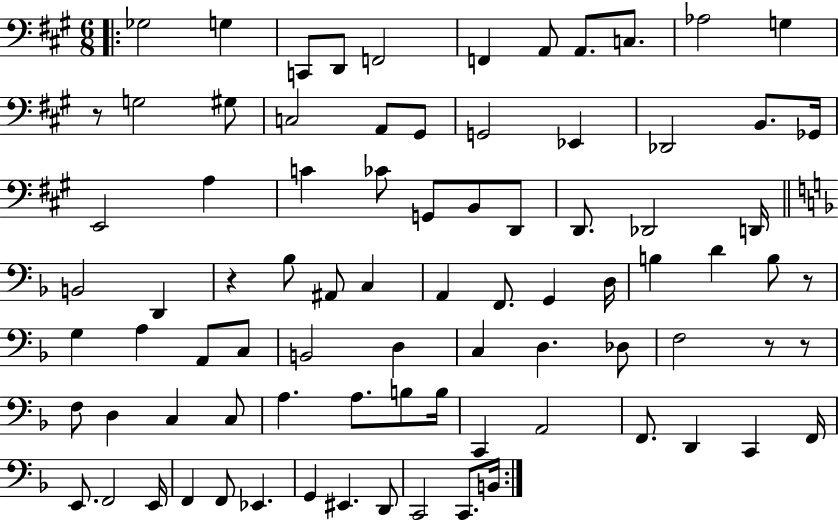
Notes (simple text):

Gb3/h G3/q C2/e D2/e F2/h F2/q A2/e A2/e. C3/e. Ab3/h G3/q R/e G3/h G#3/e C3/h A2/e G#2/e G2/h Eb2/q Db2/h B2/e. Gb2/s E2/h A3/q C4/q Cb4/e G2/e B2/e D2/e D2/e. Db2/h D2/s B2/h D2/q R/q Bb3/e A#2/e C3/q A2/q F2/e. G2/q D3/s B3/q D4/q B3/e R/e G3/q A3/q A2/e C3/e B2/h D3/q C3/q D3/q. Db3/e F3/h R/e R/e F3/e D3/q C3/q C3/e A3/q. A3/e. B3/e B3/s C2/q A2/h F2/e. D2/q C2/q F2/s E2/e. F2/h E2/s F2/q F2/e Eb2/q. G2/q E#2/q. D2/e C2/h C2/e. B2/s